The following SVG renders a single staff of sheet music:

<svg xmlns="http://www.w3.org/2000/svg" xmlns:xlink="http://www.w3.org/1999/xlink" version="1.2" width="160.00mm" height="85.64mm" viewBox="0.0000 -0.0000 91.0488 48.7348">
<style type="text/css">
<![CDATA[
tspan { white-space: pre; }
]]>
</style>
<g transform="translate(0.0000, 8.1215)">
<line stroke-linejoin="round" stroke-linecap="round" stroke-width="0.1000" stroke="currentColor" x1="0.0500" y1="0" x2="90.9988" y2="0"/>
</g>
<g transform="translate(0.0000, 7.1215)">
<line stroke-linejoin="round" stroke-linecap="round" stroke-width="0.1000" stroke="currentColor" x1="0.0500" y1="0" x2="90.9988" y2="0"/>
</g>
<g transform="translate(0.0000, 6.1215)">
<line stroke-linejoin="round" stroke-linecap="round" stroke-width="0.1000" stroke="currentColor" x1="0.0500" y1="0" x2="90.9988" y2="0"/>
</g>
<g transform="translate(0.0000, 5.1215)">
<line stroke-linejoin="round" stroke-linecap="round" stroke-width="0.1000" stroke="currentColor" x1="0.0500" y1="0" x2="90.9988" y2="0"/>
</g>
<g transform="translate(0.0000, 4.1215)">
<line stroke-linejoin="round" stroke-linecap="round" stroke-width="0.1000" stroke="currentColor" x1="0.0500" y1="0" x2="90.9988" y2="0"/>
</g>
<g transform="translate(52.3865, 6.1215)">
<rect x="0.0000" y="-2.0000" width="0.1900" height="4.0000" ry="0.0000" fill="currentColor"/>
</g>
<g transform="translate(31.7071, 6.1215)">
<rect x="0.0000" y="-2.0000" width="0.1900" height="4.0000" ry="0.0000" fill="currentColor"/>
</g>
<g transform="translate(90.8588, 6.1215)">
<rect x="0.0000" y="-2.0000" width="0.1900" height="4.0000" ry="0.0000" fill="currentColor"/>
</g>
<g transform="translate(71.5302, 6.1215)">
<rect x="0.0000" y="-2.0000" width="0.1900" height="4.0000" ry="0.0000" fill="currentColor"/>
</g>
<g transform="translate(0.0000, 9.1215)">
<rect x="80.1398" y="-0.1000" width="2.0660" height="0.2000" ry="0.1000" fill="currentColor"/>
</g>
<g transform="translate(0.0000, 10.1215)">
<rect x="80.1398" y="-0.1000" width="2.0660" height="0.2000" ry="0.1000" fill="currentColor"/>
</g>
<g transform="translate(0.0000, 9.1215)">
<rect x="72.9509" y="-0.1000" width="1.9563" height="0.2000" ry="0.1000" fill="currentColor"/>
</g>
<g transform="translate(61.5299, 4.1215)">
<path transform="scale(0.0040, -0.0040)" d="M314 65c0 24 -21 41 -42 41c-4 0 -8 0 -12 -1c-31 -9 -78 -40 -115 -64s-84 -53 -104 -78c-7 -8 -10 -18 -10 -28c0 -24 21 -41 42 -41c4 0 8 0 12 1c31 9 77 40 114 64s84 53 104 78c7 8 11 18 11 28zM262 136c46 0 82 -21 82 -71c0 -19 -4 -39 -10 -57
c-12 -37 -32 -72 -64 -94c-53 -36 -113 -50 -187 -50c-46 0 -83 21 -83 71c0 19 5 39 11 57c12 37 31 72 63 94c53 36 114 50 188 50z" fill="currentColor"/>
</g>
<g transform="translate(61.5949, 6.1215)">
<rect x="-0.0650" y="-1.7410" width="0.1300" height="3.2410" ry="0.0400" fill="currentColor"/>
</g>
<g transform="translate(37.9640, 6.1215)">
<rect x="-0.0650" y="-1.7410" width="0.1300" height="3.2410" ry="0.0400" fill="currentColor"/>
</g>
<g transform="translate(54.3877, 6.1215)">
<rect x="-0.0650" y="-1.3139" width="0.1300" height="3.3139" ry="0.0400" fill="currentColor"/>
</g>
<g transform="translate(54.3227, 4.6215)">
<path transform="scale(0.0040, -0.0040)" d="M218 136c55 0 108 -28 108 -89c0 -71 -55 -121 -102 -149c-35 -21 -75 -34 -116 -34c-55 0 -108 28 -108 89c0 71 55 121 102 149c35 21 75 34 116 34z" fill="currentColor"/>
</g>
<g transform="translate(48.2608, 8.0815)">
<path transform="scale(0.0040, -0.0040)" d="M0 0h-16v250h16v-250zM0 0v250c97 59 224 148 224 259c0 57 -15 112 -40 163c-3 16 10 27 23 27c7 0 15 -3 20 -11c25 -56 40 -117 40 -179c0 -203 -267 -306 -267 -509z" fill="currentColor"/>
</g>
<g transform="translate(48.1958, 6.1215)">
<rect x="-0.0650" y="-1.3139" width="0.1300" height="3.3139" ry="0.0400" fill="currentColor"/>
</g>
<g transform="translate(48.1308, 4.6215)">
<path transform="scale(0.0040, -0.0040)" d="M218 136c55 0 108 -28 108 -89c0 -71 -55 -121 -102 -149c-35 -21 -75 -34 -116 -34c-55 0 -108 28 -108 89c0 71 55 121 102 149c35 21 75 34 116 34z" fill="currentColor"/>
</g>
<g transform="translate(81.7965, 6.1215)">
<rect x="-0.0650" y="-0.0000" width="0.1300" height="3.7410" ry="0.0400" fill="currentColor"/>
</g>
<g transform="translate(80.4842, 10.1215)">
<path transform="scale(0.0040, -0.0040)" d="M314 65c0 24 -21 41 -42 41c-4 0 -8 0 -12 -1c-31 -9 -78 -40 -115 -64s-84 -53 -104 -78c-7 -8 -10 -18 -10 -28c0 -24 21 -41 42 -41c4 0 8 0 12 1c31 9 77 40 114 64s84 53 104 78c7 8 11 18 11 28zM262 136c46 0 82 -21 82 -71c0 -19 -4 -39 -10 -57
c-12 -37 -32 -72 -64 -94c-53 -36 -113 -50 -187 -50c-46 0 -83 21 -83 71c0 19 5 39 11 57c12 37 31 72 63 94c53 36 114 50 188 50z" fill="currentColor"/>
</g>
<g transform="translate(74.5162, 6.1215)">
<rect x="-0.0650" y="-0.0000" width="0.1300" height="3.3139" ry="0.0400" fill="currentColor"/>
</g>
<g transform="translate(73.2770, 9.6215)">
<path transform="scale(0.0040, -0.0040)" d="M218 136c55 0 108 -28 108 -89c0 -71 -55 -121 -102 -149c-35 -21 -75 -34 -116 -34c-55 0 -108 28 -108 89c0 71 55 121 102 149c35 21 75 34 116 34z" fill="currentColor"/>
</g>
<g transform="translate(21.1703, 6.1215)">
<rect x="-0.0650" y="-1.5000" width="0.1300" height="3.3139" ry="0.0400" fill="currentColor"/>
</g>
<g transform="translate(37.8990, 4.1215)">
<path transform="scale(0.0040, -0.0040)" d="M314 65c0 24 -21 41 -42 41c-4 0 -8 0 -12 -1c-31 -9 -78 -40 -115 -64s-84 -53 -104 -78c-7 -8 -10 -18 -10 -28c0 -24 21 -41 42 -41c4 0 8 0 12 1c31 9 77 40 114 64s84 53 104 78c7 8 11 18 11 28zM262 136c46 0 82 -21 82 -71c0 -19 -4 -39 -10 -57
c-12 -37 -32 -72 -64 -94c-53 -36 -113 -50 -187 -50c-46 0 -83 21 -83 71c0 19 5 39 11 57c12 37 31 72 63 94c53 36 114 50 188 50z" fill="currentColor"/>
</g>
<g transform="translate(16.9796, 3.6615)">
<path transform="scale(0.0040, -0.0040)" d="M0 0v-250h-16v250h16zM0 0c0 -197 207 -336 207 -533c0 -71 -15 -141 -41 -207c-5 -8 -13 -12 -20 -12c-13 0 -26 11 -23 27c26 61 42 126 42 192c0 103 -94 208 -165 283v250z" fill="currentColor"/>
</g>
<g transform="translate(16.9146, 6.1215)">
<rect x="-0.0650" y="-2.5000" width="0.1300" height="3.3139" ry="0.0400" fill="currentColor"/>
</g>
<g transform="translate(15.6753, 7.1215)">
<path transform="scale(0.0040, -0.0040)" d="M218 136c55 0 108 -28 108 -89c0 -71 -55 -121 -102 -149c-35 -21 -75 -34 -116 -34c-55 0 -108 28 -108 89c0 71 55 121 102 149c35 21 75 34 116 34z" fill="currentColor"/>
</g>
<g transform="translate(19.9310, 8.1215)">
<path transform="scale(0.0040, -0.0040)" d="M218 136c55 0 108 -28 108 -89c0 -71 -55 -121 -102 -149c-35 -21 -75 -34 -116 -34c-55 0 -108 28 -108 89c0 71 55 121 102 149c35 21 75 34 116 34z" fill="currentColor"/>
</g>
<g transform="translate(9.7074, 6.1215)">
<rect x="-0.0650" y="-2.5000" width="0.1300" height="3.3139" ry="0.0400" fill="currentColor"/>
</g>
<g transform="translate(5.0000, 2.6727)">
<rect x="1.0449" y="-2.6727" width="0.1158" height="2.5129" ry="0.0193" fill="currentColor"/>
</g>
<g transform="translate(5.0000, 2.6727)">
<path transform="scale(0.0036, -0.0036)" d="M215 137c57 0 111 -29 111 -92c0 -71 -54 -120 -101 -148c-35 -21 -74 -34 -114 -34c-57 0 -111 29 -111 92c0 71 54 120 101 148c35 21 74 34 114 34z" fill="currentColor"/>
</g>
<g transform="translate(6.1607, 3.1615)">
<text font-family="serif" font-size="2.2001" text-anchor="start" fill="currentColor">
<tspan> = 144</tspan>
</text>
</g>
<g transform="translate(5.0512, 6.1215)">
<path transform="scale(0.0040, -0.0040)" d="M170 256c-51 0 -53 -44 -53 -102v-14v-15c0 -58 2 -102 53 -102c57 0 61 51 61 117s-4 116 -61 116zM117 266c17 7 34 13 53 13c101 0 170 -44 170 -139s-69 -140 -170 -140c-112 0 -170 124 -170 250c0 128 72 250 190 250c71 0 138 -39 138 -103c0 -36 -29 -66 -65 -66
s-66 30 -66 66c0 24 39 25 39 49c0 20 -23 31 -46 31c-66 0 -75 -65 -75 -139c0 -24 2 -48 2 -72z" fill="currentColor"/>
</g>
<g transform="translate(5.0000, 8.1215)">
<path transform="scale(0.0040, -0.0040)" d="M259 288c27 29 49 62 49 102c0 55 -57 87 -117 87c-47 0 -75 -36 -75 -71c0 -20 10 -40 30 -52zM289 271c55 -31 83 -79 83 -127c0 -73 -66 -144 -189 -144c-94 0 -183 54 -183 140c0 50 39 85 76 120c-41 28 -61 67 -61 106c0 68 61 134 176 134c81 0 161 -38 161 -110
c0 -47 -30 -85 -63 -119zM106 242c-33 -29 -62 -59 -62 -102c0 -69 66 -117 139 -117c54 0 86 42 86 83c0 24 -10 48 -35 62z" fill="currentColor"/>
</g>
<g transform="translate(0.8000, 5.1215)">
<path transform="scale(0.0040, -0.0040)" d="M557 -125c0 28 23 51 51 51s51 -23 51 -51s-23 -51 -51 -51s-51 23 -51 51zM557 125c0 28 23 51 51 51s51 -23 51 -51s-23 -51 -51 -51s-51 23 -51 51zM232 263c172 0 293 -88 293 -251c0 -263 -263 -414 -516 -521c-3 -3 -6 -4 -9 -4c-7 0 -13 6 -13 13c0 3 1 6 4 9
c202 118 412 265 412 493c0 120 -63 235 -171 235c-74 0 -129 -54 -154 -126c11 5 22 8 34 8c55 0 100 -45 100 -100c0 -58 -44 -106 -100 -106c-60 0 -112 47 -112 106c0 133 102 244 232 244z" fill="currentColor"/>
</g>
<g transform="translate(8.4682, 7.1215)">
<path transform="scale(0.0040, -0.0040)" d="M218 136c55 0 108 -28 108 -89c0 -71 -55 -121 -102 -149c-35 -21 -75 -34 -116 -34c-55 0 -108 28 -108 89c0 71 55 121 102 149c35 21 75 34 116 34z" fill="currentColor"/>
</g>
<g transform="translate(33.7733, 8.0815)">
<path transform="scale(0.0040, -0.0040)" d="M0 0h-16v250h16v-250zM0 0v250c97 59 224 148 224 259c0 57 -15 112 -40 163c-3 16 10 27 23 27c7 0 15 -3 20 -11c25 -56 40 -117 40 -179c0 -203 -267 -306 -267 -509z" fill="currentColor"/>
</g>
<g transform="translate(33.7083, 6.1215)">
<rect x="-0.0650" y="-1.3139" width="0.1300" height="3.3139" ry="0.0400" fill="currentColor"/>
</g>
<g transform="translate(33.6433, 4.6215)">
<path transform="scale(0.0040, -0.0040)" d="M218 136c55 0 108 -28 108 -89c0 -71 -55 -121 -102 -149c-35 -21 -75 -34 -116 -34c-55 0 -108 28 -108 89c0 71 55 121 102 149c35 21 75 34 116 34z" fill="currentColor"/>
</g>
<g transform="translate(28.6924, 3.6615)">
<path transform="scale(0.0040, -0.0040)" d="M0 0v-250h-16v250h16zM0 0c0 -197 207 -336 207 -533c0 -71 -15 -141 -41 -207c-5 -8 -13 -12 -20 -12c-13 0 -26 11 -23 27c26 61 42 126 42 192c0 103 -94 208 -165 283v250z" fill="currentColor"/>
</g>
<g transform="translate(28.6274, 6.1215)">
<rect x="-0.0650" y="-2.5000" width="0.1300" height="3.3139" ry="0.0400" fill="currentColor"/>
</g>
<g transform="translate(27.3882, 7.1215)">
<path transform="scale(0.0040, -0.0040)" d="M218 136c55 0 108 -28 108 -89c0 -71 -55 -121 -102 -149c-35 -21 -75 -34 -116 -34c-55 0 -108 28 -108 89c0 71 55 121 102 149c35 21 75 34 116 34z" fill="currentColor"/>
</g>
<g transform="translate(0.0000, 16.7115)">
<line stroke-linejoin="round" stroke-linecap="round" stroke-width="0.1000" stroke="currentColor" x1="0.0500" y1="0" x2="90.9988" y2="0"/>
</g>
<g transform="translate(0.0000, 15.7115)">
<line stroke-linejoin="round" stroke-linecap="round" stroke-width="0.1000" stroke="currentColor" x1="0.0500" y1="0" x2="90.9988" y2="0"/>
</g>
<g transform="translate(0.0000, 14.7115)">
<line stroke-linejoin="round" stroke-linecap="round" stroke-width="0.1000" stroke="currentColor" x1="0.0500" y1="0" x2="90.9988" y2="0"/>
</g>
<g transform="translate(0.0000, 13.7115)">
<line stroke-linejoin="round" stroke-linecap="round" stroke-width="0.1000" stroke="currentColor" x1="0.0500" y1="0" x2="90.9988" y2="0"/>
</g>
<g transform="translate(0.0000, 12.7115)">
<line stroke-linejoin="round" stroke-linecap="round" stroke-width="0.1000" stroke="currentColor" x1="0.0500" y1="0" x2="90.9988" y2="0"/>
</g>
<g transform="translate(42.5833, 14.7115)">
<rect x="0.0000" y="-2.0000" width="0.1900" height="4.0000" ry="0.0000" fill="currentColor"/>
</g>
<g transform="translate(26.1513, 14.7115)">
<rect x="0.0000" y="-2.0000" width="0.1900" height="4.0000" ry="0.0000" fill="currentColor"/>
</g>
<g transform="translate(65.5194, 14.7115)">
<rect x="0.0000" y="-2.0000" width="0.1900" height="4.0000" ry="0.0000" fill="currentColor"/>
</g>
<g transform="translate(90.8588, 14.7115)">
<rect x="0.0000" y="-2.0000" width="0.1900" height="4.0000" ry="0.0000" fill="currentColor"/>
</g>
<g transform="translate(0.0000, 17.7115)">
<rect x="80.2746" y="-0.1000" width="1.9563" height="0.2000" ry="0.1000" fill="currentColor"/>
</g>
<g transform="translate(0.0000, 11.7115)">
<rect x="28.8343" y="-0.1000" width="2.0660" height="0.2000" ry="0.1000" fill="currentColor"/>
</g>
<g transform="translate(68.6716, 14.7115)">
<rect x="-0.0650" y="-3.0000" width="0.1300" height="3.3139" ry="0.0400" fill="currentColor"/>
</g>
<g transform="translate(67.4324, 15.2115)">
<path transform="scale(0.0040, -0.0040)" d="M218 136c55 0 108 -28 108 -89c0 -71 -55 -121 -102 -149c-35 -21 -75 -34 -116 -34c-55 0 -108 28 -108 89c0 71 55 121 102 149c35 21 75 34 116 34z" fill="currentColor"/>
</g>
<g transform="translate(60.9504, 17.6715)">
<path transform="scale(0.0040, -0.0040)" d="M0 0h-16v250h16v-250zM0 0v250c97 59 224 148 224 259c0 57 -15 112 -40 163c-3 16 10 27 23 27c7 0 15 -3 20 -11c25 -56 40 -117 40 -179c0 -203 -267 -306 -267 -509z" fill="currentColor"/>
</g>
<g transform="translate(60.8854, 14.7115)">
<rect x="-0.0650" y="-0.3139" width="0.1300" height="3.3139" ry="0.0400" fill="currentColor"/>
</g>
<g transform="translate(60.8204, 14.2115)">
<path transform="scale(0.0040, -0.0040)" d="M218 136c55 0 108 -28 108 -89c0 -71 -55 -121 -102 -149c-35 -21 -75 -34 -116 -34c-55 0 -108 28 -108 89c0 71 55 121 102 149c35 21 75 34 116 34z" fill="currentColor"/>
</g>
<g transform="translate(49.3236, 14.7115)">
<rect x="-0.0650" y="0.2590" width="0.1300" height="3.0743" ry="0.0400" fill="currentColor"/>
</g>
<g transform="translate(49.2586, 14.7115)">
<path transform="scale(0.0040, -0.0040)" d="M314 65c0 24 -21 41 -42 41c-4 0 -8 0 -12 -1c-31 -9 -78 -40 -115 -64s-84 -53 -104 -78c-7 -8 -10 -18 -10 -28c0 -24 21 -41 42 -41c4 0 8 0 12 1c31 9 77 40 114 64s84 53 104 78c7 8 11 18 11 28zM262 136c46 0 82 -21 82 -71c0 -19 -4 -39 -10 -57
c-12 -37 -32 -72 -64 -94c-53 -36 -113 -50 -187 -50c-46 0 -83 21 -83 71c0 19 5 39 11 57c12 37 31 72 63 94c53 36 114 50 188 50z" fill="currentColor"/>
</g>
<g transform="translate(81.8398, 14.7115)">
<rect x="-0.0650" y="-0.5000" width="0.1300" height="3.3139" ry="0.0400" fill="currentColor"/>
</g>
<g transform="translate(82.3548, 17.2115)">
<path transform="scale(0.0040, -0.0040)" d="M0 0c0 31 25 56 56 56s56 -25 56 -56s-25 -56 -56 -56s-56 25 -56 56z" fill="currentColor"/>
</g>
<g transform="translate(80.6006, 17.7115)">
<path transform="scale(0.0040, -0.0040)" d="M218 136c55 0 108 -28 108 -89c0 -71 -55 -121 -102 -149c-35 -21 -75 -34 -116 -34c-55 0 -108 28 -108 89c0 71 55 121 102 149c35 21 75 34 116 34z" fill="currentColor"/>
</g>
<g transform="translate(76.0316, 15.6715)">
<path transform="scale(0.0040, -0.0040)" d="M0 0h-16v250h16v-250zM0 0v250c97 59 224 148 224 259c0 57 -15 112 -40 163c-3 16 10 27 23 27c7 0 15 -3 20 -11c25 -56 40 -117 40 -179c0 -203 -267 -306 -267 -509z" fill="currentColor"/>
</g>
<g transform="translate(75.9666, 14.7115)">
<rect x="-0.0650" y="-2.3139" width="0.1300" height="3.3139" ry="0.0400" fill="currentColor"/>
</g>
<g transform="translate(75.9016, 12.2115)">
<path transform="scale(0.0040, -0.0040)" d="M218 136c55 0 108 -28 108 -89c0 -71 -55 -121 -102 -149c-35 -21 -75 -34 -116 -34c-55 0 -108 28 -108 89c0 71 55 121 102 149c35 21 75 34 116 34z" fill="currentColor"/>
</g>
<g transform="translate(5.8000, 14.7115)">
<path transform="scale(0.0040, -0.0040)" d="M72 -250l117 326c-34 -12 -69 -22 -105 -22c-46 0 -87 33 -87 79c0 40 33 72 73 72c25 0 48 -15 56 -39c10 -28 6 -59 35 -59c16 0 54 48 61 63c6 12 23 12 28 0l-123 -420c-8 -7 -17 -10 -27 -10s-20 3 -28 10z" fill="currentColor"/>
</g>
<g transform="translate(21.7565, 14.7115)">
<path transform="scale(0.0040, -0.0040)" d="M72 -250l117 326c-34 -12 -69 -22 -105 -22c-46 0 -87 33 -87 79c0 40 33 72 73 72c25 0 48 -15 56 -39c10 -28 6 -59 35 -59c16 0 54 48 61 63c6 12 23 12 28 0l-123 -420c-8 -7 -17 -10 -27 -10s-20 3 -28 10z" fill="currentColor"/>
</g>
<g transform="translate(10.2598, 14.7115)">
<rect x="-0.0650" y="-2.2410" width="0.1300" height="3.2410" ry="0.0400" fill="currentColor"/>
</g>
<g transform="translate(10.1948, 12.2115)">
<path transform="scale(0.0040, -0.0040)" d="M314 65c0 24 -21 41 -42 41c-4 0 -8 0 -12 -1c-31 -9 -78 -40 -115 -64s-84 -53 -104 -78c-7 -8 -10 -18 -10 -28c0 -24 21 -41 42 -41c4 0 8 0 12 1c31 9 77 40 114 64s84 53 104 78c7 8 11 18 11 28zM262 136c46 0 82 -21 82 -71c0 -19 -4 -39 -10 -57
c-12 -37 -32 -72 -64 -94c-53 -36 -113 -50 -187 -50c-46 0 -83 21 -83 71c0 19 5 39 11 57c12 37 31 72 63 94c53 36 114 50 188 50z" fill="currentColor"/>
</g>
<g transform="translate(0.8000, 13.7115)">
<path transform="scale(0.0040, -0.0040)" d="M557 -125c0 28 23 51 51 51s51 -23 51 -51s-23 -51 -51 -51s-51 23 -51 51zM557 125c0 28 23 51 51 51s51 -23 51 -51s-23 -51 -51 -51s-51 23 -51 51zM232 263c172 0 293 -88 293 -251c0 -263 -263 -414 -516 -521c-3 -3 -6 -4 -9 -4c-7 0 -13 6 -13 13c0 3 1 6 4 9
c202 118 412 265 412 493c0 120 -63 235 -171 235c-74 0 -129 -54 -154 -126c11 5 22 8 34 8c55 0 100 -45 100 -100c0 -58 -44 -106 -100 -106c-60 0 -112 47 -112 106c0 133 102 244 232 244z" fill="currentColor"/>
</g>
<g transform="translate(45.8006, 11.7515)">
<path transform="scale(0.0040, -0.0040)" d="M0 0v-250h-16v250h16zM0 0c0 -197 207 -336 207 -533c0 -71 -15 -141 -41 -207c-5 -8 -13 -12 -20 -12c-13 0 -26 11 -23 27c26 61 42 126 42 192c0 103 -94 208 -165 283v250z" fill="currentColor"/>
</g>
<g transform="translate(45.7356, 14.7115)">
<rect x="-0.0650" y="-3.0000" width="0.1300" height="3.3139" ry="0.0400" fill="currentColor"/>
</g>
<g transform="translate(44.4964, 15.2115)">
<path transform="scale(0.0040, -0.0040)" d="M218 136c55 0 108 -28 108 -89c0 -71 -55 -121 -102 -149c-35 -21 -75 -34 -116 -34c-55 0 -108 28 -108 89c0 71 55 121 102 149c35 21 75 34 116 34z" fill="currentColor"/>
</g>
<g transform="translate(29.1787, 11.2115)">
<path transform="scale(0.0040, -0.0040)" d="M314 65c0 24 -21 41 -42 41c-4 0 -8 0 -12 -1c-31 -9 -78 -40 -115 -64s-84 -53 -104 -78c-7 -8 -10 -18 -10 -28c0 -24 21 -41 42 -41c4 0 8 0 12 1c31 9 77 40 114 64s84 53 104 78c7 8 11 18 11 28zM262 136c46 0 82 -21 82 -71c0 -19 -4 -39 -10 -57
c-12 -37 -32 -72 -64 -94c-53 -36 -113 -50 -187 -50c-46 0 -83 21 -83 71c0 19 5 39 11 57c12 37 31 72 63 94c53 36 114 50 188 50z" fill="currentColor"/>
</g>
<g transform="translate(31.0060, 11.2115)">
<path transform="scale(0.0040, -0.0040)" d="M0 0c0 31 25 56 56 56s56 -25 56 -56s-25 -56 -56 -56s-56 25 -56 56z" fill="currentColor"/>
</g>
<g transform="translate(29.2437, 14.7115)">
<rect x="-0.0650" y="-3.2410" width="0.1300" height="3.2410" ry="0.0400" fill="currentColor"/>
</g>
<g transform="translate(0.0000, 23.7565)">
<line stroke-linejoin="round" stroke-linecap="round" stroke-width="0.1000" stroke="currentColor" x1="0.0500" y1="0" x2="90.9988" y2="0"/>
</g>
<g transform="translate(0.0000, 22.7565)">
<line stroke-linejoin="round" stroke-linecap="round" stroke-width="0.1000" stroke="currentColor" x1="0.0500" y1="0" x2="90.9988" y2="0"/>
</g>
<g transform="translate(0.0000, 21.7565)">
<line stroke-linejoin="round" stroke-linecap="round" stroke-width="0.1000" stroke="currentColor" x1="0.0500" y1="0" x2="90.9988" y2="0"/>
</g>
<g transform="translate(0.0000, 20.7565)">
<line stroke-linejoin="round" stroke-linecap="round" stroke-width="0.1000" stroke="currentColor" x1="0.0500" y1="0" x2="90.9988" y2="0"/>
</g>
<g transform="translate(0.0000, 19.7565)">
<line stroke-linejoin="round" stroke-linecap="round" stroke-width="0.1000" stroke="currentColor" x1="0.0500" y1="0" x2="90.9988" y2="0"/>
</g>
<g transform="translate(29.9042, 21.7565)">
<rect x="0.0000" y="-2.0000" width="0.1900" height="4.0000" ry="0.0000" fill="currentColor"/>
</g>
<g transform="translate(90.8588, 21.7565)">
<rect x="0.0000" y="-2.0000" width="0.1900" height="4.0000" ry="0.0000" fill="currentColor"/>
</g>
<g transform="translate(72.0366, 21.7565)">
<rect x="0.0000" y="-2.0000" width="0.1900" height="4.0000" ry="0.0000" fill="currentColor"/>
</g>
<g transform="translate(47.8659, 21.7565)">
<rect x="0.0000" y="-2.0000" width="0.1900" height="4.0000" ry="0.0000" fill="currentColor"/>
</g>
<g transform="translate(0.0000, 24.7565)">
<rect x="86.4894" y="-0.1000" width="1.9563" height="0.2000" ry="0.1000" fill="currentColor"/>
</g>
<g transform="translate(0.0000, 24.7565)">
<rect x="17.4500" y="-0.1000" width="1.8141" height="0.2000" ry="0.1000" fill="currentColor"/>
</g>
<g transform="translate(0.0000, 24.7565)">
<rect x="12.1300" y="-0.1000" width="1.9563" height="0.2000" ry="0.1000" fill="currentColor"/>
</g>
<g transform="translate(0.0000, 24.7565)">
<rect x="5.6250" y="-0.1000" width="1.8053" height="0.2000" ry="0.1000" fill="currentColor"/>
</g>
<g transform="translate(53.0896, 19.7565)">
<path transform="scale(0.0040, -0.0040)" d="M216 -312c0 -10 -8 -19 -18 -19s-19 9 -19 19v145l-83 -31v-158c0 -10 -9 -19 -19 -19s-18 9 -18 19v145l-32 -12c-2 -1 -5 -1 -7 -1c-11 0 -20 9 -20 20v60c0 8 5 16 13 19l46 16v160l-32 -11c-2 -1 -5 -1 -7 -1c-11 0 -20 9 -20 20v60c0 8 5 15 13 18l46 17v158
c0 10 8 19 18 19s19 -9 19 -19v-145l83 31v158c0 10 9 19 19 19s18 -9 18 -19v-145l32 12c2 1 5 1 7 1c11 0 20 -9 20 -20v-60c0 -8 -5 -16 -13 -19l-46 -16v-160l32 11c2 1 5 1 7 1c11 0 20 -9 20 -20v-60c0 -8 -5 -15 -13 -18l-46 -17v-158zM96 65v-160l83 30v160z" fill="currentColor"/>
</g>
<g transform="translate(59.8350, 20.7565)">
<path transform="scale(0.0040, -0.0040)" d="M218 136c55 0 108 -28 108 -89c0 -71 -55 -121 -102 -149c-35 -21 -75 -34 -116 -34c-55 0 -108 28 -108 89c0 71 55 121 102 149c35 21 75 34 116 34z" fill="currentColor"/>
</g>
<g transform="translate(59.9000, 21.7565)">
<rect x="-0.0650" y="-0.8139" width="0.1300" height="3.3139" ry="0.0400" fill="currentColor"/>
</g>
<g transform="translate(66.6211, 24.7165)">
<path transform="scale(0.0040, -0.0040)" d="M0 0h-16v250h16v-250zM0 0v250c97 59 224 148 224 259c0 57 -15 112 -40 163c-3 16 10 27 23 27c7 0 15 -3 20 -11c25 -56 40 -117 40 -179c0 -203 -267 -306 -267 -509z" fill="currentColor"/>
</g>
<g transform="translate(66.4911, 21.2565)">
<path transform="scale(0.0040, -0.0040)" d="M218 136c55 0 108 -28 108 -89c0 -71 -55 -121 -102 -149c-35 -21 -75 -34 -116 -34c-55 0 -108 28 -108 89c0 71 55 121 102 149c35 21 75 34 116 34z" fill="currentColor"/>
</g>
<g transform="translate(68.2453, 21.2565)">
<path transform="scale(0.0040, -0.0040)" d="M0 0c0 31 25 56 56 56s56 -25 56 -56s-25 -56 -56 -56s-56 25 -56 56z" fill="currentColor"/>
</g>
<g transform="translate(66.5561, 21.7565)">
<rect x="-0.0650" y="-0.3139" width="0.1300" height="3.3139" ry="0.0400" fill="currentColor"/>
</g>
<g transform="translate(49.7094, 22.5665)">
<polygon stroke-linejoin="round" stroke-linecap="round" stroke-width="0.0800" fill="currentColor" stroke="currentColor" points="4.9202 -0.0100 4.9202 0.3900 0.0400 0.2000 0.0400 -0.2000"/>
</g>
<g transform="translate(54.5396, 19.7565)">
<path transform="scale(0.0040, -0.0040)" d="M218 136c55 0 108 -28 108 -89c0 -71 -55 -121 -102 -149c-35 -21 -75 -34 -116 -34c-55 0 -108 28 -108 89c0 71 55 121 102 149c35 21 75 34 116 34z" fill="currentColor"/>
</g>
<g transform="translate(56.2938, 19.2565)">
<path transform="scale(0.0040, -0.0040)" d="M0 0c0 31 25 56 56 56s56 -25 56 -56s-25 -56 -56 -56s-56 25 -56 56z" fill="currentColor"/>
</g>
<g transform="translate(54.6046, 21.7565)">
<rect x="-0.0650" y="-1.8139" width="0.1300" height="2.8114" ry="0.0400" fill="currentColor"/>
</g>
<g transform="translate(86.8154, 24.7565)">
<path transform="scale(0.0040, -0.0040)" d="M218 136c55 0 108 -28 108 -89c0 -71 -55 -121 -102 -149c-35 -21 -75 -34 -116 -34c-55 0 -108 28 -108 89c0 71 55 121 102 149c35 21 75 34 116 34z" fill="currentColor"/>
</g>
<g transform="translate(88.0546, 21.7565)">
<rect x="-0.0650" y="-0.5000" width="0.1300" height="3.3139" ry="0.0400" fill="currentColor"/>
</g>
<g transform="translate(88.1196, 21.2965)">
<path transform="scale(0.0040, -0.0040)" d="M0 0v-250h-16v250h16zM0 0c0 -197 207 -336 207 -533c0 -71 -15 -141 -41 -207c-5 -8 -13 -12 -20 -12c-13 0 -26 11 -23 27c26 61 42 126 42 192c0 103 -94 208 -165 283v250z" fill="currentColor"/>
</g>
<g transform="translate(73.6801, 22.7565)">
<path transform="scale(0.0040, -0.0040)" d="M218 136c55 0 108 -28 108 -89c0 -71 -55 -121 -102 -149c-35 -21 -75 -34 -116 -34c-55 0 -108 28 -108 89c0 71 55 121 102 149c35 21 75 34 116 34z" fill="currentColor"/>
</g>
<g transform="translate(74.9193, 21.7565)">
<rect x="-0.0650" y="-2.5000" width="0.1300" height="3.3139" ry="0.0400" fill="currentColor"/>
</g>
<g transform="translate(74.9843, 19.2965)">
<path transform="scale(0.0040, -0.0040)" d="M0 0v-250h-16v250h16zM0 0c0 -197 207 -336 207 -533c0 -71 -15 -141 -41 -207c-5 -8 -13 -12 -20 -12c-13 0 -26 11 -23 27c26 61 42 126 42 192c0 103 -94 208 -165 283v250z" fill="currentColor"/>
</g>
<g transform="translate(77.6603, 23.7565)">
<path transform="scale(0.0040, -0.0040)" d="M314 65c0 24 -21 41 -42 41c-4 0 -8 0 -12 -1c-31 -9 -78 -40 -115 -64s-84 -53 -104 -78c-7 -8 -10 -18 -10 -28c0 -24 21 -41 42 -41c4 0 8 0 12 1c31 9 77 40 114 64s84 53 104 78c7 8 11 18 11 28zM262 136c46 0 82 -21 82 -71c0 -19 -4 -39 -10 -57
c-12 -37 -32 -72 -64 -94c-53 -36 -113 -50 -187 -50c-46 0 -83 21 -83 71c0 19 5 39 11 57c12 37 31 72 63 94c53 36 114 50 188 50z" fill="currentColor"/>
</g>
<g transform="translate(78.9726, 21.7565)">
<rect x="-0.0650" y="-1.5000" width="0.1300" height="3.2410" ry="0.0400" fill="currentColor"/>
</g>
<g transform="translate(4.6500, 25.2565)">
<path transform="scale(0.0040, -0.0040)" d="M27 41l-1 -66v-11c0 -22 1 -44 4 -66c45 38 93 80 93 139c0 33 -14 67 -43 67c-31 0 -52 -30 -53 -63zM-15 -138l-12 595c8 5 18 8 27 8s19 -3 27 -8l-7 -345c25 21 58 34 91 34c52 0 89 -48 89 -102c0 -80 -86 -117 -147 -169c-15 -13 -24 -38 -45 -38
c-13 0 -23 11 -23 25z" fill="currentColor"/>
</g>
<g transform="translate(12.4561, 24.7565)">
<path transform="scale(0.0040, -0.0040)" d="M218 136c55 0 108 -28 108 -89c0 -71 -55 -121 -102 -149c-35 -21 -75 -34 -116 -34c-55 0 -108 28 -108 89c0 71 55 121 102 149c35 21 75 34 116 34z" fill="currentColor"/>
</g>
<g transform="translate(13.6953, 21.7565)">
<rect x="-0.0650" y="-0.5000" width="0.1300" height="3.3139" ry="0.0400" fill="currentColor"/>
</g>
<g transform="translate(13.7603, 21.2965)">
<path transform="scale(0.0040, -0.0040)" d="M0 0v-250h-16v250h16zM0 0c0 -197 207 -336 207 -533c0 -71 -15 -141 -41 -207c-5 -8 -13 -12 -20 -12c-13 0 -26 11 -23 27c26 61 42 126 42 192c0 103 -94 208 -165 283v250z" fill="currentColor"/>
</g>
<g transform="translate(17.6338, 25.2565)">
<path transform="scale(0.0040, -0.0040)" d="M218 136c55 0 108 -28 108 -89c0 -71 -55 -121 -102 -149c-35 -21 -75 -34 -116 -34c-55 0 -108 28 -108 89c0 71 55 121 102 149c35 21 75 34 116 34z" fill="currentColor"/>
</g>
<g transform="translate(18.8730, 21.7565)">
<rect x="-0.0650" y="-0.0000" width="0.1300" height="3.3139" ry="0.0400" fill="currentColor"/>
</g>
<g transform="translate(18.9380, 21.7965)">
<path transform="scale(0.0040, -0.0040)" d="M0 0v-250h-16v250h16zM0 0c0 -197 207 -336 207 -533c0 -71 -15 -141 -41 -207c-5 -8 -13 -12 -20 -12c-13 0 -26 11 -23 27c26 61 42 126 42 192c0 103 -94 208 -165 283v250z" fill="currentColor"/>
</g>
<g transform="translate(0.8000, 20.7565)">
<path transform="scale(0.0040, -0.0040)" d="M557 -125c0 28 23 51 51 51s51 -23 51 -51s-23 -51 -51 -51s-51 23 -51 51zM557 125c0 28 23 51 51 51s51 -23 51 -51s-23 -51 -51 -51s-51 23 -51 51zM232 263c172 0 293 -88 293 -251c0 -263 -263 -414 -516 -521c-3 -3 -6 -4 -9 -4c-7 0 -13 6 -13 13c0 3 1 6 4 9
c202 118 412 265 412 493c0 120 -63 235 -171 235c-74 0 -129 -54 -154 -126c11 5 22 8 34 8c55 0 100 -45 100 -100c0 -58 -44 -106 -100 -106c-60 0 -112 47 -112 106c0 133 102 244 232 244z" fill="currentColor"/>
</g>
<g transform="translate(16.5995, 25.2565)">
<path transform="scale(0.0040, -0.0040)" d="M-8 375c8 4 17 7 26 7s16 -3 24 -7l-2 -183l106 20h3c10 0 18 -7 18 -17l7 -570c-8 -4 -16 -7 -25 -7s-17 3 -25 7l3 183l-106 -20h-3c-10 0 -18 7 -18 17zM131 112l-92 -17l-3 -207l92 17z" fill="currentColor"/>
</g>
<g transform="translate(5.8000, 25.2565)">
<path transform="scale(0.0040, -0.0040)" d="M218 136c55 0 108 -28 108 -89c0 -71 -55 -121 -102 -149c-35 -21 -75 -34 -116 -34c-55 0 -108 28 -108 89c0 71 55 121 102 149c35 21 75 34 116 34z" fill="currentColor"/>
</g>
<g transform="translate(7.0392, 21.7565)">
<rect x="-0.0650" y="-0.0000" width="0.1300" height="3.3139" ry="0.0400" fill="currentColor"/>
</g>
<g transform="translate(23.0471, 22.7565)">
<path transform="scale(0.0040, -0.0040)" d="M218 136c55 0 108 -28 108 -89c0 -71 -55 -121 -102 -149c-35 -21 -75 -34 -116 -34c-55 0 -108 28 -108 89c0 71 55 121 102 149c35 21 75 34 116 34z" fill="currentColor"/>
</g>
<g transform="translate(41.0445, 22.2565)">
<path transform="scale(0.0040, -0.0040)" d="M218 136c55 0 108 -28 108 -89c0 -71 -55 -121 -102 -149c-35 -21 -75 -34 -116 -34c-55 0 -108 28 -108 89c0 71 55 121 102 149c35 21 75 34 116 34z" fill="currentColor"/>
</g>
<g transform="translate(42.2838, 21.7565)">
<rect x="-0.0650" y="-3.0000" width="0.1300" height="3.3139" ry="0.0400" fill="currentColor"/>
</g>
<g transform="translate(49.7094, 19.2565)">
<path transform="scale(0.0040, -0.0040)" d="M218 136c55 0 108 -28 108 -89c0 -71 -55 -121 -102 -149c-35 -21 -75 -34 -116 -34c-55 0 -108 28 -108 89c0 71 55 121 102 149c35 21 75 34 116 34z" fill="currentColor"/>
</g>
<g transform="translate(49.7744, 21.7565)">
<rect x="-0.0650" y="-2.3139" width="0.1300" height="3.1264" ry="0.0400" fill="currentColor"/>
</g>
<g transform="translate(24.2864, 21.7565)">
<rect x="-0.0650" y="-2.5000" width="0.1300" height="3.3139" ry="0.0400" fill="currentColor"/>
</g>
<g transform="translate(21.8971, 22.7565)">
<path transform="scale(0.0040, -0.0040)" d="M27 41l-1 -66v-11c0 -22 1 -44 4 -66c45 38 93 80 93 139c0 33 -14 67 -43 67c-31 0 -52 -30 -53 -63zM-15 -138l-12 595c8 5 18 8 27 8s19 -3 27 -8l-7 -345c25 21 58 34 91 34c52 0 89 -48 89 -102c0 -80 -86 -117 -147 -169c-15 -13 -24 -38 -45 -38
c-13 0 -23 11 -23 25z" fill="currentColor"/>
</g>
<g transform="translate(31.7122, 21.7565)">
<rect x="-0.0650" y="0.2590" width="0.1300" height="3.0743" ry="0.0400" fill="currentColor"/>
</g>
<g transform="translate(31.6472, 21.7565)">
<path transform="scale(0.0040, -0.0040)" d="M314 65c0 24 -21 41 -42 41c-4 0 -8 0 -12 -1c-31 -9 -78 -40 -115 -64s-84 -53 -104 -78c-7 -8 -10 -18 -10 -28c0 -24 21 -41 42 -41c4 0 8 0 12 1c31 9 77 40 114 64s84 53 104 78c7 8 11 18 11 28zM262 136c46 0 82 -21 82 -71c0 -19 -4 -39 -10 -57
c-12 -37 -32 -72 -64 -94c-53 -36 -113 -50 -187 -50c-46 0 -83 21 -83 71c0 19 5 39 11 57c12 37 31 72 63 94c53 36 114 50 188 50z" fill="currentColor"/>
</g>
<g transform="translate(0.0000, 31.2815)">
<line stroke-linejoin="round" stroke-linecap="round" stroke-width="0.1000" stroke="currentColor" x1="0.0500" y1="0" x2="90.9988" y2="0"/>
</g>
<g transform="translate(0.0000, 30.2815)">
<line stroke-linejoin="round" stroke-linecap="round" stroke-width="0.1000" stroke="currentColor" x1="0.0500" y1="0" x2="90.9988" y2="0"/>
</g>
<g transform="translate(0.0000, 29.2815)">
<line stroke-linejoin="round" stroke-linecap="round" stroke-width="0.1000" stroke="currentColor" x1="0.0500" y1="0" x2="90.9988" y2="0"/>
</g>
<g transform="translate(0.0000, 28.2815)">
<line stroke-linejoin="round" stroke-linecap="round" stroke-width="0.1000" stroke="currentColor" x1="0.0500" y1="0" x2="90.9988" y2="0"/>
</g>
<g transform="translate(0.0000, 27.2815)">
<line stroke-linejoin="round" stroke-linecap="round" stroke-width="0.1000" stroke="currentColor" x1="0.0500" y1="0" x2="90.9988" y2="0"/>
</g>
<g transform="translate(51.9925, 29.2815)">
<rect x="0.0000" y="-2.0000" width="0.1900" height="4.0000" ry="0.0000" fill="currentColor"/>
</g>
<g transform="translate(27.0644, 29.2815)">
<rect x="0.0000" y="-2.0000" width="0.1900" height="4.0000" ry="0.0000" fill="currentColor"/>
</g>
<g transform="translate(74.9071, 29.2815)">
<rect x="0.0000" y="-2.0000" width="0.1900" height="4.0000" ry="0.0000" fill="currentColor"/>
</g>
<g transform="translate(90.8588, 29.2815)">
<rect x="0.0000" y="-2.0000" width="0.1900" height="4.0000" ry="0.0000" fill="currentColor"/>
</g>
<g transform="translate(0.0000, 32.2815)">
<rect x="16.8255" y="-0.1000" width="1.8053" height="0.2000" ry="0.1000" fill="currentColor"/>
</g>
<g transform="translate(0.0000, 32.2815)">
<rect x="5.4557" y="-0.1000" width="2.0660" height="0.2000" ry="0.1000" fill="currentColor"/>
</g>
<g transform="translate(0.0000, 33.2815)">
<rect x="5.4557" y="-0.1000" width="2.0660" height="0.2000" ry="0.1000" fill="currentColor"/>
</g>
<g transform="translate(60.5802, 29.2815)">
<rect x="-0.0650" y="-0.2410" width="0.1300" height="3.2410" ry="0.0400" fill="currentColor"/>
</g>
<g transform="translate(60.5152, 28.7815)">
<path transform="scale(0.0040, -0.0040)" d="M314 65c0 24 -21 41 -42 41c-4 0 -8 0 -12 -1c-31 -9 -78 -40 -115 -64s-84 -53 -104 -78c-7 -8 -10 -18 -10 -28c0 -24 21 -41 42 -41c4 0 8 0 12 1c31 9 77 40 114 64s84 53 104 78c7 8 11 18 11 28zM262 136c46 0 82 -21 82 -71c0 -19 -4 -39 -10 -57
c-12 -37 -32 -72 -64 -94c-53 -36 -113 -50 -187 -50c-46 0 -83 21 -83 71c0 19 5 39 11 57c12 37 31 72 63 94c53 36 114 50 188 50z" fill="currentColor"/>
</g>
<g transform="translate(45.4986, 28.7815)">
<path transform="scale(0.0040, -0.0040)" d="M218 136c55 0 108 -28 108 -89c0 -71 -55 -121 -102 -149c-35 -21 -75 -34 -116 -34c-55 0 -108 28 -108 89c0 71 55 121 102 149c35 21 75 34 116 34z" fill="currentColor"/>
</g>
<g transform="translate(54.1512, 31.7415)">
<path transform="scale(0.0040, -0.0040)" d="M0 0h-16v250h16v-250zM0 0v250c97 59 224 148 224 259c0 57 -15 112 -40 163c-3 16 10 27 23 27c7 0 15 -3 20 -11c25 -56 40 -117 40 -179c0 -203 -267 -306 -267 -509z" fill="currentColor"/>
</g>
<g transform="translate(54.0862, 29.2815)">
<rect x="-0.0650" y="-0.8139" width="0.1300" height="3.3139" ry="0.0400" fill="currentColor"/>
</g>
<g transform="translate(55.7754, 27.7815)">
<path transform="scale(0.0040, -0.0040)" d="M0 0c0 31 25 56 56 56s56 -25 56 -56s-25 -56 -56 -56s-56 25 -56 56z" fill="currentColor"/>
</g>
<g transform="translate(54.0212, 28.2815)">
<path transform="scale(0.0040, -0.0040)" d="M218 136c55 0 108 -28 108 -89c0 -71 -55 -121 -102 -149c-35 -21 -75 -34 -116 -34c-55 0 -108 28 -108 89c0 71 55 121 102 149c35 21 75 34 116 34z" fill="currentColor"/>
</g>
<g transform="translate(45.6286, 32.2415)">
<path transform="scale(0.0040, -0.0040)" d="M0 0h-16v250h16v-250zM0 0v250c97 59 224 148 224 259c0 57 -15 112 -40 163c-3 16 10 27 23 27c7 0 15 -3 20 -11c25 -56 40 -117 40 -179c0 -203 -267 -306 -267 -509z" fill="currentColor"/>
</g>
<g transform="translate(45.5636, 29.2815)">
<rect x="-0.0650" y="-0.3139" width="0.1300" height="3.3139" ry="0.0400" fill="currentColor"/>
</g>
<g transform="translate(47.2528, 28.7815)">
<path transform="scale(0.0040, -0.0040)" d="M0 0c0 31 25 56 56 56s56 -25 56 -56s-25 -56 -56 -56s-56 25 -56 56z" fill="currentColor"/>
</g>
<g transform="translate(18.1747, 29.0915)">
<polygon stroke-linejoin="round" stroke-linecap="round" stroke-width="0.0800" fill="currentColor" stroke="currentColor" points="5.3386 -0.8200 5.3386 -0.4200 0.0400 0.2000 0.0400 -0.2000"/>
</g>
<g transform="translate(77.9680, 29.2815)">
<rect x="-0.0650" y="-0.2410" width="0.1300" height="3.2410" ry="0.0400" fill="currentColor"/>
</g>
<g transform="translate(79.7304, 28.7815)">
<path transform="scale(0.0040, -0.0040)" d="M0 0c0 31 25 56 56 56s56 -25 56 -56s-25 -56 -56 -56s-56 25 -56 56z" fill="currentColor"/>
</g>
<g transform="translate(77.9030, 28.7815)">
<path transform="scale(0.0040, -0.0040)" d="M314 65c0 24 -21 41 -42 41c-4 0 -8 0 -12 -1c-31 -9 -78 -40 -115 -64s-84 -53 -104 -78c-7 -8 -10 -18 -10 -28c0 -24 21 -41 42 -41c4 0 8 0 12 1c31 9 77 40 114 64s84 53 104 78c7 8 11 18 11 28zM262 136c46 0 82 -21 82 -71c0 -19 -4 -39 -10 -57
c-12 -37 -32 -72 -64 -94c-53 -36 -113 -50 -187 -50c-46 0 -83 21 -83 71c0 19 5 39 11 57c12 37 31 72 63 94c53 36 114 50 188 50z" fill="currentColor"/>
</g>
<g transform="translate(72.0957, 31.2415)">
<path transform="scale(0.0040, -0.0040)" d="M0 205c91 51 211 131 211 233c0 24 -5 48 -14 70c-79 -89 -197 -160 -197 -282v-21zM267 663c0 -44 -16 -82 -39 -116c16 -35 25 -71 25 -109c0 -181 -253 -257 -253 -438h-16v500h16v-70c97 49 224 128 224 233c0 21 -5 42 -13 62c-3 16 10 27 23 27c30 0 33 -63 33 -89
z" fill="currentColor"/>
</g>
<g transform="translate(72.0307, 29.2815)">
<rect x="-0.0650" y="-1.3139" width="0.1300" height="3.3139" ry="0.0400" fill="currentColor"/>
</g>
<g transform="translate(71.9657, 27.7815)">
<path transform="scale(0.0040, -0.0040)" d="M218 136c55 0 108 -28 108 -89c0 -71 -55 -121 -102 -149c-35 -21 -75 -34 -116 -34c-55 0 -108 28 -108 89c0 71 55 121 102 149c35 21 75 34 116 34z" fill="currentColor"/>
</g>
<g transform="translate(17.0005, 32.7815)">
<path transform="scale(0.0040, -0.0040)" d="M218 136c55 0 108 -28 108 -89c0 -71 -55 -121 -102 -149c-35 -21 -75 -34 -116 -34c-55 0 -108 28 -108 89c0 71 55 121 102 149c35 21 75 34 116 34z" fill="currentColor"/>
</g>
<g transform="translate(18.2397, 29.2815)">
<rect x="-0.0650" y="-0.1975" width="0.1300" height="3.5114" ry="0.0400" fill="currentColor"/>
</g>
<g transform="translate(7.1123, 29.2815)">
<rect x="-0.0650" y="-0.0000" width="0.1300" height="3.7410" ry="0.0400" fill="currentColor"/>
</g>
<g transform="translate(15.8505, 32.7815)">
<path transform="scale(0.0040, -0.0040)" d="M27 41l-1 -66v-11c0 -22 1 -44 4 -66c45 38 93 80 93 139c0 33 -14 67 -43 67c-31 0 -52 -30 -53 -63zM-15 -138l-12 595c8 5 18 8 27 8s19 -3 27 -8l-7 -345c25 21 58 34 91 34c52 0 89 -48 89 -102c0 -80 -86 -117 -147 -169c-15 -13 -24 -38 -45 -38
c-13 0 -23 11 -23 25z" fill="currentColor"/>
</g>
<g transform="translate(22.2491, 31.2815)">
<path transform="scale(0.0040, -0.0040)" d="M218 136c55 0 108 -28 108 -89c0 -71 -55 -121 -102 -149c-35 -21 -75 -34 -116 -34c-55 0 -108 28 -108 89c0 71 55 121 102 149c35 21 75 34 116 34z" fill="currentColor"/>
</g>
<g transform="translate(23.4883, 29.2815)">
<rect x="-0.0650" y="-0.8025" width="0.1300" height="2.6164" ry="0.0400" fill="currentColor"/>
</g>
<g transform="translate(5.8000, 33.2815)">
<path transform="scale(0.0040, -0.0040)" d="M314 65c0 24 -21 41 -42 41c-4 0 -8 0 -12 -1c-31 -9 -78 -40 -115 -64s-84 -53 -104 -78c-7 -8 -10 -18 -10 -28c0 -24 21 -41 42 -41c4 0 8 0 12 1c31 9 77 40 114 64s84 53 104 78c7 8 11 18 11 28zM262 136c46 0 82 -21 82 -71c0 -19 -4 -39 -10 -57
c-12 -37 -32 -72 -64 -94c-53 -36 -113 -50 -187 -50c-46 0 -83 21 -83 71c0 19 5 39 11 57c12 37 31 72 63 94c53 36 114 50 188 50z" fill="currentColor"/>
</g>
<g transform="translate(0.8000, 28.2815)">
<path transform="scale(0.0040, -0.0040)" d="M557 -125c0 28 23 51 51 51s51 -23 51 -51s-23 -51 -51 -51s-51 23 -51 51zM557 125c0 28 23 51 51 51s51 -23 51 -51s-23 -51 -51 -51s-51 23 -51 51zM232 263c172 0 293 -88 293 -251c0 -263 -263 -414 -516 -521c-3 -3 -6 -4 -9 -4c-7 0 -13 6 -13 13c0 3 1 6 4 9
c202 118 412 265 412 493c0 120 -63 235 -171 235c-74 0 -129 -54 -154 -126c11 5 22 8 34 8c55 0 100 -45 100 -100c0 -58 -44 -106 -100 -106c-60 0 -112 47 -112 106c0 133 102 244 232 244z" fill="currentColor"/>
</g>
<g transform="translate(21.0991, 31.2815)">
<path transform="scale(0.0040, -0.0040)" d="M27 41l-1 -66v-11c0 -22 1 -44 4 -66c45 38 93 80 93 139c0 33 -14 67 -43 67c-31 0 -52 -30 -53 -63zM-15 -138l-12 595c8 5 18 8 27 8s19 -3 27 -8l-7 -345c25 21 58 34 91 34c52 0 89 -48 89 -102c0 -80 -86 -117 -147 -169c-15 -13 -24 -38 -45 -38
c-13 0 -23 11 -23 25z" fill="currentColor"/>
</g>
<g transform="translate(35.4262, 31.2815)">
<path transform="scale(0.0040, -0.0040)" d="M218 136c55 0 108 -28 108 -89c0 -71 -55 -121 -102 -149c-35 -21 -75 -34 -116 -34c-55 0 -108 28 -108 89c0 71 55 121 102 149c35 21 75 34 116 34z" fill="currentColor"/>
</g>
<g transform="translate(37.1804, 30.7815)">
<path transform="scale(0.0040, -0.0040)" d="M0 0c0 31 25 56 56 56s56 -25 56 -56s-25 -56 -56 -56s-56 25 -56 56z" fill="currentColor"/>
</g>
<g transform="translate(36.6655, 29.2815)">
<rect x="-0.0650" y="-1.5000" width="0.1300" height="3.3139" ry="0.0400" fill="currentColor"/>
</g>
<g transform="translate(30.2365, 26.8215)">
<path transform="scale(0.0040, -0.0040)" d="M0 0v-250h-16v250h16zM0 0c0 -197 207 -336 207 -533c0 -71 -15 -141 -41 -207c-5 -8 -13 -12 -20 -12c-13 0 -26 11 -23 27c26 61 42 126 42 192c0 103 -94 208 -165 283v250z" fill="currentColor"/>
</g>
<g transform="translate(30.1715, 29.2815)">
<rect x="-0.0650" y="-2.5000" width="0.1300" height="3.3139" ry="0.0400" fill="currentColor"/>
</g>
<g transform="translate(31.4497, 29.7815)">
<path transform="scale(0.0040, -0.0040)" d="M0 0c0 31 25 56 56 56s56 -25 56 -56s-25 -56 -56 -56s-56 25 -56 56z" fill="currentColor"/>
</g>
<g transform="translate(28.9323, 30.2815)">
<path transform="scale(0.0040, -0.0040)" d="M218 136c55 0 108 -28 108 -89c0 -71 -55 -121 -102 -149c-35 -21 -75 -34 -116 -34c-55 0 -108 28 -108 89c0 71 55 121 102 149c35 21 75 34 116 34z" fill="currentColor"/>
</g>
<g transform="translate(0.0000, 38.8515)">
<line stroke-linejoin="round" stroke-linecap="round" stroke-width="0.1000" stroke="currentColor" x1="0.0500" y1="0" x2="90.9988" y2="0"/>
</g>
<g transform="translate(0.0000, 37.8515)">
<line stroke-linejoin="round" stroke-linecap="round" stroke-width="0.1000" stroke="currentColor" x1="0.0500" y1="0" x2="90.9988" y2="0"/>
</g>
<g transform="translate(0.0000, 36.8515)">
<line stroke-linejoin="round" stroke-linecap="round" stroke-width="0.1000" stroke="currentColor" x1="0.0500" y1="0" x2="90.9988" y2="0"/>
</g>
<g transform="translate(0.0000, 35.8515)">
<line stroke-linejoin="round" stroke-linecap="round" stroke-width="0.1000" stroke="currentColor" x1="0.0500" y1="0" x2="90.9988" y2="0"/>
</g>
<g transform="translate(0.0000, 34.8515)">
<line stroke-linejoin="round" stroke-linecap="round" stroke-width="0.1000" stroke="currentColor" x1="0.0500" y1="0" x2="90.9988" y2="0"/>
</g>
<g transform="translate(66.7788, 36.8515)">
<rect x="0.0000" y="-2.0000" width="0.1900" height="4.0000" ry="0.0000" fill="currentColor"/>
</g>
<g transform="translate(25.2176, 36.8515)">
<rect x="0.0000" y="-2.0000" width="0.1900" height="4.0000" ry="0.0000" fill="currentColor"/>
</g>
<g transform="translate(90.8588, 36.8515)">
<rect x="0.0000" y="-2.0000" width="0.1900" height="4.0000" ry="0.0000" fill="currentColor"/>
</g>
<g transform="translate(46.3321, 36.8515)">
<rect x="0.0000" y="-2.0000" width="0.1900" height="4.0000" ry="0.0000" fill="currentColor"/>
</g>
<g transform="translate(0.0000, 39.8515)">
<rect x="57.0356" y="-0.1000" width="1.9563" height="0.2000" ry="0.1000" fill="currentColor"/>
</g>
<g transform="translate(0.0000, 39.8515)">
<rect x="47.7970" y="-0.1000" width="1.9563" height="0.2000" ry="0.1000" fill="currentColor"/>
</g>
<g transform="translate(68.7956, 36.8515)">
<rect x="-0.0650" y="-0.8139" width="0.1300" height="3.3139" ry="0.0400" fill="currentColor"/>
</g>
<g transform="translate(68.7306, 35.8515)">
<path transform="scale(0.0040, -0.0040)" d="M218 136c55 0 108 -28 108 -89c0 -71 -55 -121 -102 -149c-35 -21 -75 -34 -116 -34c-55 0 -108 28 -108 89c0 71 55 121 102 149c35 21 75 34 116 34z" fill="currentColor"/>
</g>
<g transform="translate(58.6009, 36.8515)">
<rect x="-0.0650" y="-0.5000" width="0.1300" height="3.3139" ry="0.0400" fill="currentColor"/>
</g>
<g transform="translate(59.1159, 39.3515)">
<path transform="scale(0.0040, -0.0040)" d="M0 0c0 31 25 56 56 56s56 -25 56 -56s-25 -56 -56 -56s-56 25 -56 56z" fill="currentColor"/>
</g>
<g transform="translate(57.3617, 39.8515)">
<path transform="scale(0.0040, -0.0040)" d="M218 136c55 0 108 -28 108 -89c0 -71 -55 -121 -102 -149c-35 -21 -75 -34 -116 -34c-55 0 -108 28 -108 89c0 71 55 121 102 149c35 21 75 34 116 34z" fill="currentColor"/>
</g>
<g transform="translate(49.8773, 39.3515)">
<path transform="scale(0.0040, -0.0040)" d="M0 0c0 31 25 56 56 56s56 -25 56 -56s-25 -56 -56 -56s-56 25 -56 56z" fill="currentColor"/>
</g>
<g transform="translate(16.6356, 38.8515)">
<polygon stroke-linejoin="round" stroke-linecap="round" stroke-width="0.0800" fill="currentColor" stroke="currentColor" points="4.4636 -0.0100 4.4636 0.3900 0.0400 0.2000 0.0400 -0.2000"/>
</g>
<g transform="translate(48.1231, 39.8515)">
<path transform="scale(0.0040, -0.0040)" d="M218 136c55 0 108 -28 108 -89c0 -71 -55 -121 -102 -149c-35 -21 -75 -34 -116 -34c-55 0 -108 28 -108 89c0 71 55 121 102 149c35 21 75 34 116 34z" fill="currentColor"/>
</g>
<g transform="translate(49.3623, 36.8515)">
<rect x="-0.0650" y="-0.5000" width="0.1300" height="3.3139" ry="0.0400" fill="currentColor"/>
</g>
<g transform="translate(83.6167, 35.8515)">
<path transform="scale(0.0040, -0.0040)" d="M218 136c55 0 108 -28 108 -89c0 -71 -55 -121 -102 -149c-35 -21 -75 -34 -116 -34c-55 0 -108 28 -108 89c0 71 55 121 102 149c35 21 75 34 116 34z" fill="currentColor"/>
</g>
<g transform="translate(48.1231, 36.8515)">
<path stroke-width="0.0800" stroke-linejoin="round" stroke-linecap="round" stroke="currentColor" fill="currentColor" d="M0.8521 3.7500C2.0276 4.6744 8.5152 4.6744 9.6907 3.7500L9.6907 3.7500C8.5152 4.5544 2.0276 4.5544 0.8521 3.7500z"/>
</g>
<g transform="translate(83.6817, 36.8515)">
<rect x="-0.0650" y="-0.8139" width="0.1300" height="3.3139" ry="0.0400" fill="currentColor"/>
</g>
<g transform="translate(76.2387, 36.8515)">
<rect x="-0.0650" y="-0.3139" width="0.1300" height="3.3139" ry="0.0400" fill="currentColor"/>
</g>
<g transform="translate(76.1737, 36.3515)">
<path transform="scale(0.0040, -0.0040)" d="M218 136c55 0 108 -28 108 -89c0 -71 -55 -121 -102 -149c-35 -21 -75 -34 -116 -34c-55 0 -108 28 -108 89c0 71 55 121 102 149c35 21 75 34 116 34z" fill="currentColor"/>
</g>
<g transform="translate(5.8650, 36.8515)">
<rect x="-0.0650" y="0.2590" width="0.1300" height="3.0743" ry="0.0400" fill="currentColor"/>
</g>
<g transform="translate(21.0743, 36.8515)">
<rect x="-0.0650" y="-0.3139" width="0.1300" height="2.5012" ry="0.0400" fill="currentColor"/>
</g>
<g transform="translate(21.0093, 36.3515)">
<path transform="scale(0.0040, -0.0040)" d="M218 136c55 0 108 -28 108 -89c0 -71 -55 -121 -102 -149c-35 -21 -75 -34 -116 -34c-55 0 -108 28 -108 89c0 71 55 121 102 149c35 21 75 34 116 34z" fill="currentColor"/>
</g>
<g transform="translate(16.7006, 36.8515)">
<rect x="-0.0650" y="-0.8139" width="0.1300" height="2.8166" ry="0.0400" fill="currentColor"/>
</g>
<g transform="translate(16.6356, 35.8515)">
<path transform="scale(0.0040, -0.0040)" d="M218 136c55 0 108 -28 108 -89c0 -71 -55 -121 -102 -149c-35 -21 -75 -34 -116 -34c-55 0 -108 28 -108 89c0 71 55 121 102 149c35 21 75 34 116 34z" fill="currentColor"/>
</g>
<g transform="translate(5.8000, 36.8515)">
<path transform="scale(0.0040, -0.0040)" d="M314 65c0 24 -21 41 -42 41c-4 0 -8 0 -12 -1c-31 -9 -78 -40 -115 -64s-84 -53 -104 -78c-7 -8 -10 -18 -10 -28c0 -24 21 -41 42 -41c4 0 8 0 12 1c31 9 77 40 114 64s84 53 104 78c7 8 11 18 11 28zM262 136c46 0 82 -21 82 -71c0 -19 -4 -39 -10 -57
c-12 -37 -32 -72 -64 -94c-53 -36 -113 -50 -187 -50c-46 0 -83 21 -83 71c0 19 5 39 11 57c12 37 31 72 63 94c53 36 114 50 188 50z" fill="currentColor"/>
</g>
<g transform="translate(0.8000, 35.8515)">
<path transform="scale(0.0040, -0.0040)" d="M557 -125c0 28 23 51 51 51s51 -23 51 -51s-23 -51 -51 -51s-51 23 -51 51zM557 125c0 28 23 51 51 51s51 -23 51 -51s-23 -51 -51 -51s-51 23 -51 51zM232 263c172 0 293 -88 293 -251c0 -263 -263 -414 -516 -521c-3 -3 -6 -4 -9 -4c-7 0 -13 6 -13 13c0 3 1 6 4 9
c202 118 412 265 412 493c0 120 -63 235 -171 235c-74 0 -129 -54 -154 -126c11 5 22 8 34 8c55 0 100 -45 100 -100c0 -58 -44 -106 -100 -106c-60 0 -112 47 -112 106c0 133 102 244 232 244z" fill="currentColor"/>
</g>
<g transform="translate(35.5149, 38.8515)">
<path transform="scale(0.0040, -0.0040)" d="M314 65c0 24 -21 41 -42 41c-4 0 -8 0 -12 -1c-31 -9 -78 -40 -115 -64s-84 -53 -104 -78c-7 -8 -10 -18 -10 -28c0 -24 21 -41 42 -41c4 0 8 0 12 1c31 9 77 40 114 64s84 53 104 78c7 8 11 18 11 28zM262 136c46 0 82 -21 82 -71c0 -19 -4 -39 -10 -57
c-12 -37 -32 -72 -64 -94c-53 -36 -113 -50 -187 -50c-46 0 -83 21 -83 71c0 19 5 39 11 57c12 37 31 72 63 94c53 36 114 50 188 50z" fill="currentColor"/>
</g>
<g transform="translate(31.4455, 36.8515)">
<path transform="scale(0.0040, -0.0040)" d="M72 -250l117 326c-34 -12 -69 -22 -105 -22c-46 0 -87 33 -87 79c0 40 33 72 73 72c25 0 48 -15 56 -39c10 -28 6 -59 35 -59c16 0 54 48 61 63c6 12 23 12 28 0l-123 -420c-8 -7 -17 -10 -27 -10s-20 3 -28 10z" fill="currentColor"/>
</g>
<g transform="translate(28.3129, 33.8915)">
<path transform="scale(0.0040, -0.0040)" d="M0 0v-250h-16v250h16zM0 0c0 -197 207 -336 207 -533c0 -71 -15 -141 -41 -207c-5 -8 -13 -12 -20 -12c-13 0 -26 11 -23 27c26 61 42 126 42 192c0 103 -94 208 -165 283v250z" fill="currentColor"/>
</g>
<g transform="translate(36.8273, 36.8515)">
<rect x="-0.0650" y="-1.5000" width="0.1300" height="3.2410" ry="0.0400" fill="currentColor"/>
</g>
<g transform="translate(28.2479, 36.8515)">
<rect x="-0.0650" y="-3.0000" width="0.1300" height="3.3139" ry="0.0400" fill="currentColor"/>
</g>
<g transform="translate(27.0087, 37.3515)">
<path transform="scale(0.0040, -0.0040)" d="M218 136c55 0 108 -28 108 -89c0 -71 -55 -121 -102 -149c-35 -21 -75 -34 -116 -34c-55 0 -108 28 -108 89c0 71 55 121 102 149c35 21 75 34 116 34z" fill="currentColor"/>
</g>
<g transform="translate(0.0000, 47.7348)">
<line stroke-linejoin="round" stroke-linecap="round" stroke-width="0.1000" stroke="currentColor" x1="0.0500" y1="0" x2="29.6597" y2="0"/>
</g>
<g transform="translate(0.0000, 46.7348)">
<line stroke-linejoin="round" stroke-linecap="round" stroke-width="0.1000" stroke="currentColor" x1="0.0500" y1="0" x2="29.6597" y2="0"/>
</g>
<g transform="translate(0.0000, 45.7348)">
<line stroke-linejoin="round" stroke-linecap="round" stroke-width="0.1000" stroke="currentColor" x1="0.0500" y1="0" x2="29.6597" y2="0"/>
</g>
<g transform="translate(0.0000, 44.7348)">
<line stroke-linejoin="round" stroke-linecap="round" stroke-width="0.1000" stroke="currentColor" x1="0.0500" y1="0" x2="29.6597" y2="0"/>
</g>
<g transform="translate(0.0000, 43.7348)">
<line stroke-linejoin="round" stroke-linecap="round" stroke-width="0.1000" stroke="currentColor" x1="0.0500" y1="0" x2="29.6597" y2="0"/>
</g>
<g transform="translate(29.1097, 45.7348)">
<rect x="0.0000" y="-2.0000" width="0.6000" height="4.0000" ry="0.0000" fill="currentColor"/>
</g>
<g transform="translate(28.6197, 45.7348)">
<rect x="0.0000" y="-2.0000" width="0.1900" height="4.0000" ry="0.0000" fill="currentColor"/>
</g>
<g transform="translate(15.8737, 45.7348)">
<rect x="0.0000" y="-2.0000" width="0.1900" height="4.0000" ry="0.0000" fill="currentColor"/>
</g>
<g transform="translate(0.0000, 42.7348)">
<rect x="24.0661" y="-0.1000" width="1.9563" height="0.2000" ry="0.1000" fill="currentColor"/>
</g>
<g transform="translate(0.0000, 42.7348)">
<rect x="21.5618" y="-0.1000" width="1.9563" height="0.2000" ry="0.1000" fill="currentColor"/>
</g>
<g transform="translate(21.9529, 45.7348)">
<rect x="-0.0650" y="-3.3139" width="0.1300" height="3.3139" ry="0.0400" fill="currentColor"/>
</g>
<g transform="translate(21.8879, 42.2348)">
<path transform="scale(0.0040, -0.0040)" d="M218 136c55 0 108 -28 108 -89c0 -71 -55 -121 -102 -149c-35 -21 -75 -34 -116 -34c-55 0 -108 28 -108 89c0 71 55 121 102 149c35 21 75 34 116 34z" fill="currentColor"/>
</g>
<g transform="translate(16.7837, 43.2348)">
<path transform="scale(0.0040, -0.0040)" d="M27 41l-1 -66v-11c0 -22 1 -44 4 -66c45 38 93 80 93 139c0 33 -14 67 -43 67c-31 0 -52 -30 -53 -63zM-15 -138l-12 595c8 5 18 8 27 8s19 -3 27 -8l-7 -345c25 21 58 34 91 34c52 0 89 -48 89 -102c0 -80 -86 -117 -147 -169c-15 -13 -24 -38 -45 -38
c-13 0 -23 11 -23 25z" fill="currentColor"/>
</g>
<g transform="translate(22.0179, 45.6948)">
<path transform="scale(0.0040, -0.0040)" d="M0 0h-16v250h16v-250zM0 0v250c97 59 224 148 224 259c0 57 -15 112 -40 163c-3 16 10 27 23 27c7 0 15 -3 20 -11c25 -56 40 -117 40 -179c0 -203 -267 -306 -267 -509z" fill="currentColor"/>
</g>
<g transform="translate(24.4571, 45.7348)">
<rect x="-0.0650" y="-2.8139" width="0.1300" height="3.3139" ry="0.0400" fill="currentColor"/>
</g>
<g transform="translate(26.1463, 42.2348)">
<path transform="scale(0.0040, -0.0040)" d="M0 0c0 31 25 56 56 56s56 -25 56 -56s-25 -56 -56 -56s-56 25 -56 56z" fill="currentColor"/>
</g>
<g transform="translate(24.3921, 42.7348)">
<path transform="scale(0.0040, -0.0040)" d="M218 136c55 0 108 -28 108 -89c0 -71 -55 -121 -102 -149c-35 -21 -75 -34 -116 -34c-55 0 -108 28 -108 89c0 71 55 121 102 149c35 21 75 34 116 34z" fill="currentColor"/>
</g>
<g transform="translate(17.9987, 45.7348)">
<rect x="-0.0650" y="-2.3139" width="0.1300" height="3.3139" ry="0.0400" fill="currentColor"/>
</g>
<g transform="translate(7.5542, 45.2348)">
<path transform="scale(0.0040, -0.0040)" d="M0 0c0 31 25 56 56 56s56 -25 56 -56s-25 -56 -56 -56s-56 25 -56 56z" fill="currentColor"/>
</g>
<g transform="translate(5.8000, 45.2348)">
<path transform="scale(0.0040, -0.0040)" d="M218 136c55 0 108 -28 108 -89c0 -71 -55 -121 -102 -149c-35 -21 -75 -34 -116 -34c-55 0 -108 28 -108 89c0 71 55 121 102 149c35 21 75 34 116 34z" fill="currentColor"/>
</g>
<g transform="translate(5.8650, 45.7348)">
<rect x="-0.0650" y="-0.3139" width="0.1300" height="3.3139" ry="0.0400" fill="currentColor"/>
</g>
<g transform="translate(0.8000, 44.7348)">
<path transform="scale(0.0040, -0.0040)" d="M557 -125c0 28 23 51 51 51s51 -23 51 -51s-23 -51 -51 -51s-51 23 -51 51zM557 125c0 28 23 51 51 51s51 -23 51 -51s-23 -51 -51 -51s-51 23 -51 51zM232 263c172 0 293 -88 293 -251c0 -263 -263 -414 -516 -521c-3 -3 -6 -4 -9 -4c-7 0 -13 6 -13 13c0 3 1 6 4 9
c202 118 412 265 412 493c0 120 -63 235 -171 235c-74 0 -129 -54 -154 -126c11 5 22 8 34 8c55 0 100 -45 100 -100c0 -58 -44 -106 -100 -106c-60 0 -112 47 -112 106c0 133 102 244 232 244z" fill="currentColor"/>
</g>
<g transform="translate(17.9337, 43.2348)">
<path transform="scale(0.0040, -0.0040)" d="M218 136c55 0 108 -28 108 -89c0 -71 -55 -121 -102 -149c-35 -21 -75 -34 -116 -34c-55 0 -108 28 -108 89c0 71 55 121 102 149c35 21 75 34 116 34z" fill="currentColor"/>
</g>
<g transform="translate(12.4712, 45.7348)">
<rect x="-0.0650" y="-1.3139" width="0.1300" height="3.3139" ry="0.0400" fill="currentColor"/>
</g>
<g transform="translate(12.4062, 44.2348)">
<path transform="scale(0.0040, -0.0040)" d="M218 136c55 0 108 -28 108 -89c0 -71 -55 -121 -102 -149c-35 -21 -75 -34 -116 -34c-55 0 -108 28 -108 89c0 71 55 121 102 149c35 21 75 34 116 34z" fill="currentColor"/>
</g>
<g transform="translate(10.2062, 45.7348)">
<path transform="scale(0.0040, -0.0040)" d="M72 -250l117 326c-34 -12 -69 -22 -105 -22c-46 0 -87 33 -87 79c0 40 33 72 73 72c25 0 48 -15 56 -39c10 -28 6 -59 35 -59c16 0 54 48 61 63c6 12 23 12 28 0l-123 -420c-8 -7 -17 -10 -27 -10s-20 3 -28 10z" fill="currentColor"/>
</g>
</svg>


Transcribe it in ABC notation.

X:1
T:
M:6/8
L:1/8
Q:1/4=144
K:C clef=bass
B,,2 B,, G,,2 B,, | G, A,4 G, | G,2 A,4 | D,,2 C,,4 |
z B,4 z | D6 | C, D,4 E, | C,2 B, E,,3 |
_D,,2 E,, =D,, _B,,2 | D,4 C,2 | B, ^A,3/2 F,2 E,3/2 | B,, G,,4 E,, |
C,,4 _D,, _G,, | B,,3/2 G,,3 E,3/2 | F,3/2 E,4 G,/2 | E,6 |
D,4 F, E, | C, z G,,4 | E,,3- E,,3 | F,2 E,2 F,2 |
E,3 z G,2 | _B,2 D C3 |]